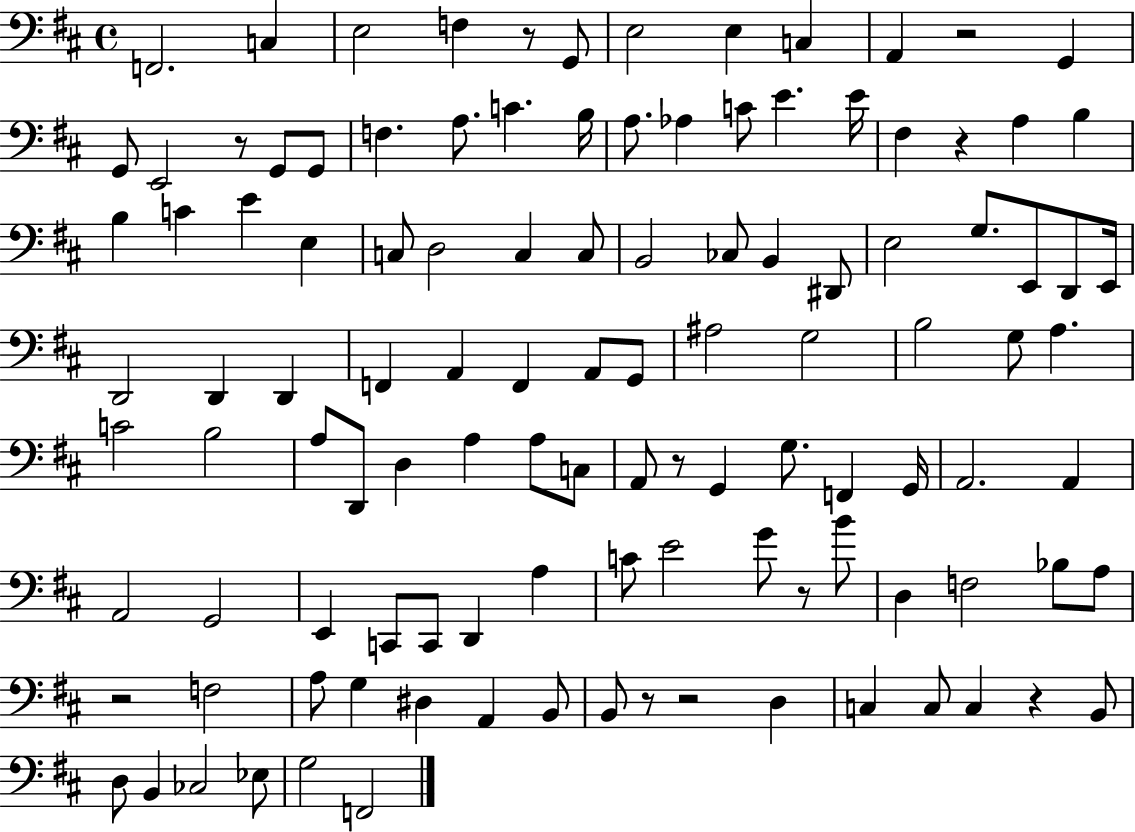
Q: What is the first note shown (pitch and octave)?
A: F2